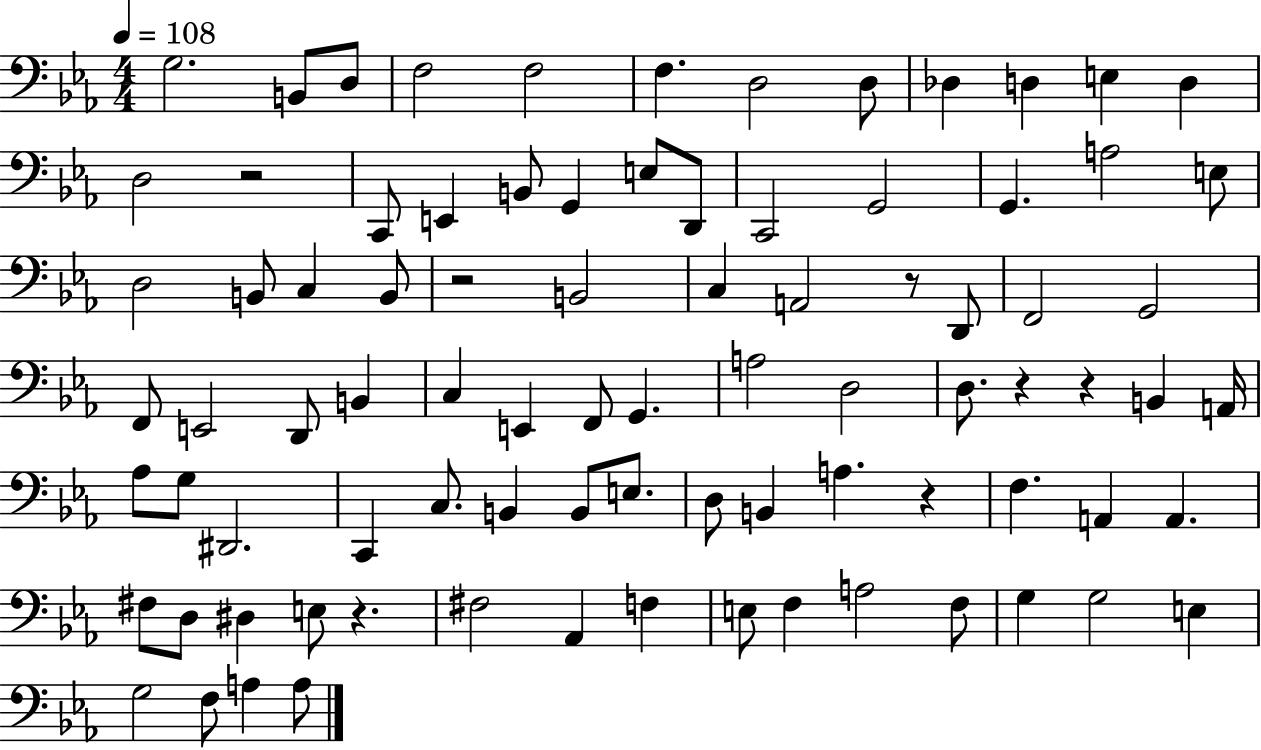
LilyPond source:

{
  \clef bass
  \numericTimeSignature
  \time 4/4
  \key ees \major
  \tempo 4 = 108
  g2. b,8 d8 | f2 f2 | f4. d2 d8 | des4 d4 e4 d4 | \break d2 r2 | c,8 e,4 b,8 g,4 e8 d,8 | c,2 g,2 | g,4. a2 e8 | \break d2 b,8 c4 b,8 | r2 b,2 | c4 a,2 r8 d,8 | f,2 g,2 | \break f,8 e,2 d,8 b,4 | c4 e,4 f,8 g,4. | a2 d2 | d8. r4 r4 b,4 a,16 | \break aes8 g8 dis,2. | c,4 c8. b,4 b,8 e8. | d8 b,4 a4. r4 | f4. a,4 a,4. | \break fis8 d8 dis4 e8 r4. | fis2 aes,4 f4 | e8 f4 a2 f8 | g4 g2 e4 | \break g2 f8 a4 a8 | \bar "|."
}